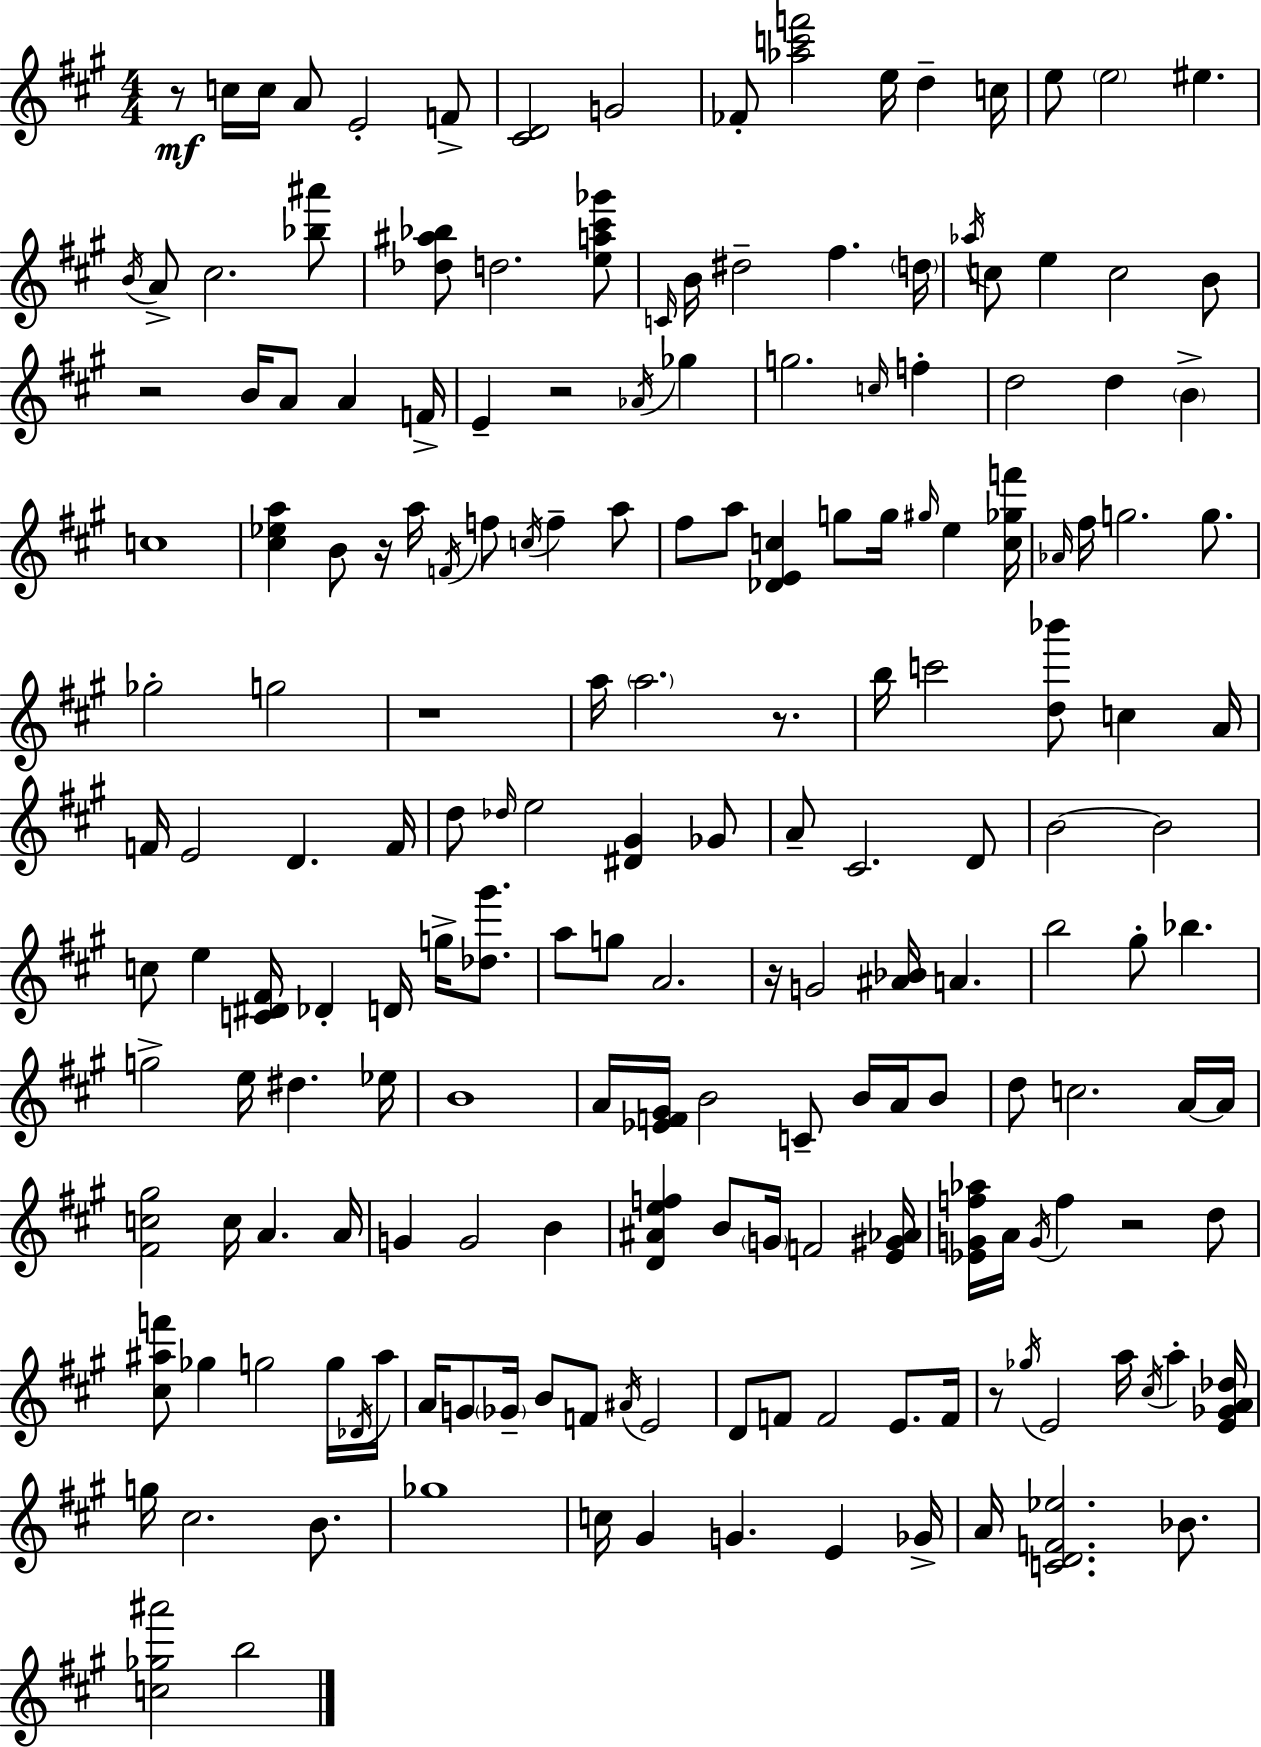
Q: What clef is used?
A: treble